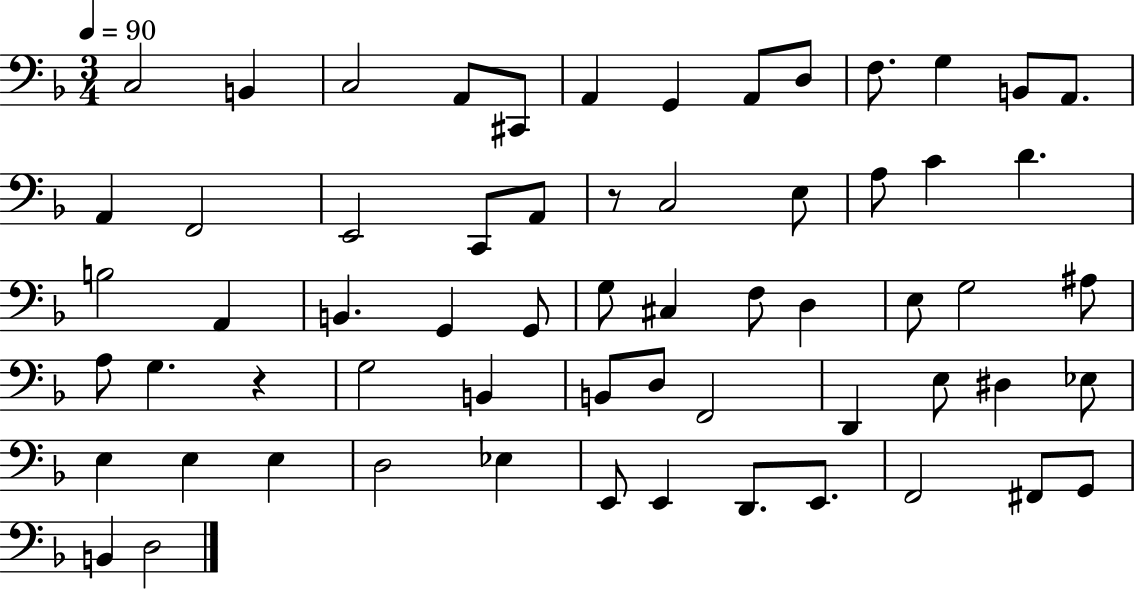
C3/h B2/q C3/h A2/e C#2/e A2/q G2/q A2/e D3/e F3/e. G3/q B2/e A2/e. A2/q F2/h E2/h C2/e A2/e R/e C3/h E3/e A3/e C4/q D4/q. B3/h A2/q B2/q. G2/q G2/e G3/e C#3/q F3/e D3/q E3/e G3/h A#3/e A3/e G3/q. R/q G3/h B2/q B2/e D3/e F2/h D2/q E3/e D#3/q Eb3/e E3/q E3/q E3/q D3/h Eb3/q E2/e E2/q D2/e. E2/e. F2/h F#2/e G2/e B2/q D3/h